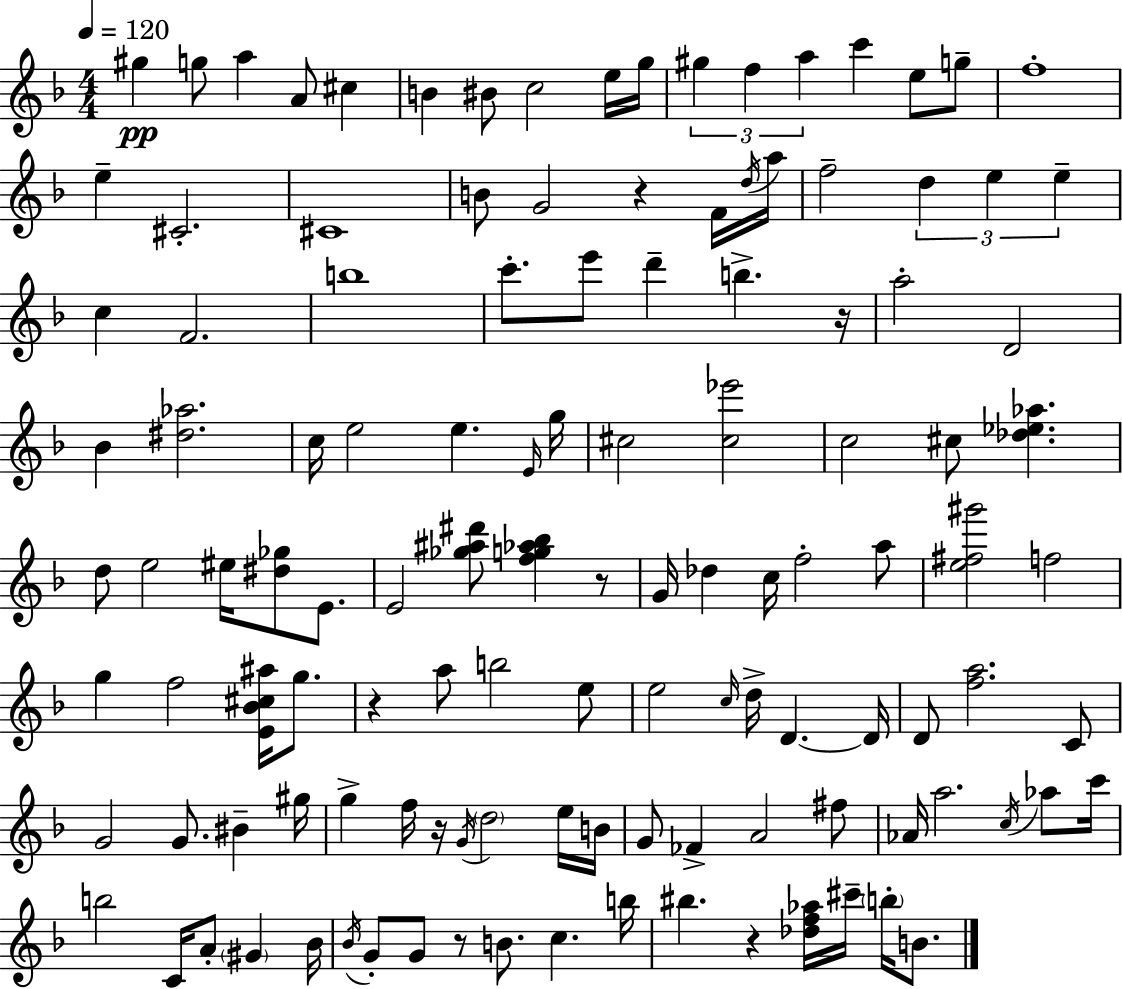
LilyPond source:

{
  \clef treble
  \numericTimeSignature
  \time 4/4
  \key d \minor
  \tempo 4 = 120
  gis''4\pp g''8 a''4 a'8 cis''4 | b'4 bis'8 c''2 e''16 g''16 | \tuplet 3/2 { gis''4 f''4 a''4 } c'''4 e''8 g''8-- | f''1-. | \break e''4-- cis'2.-. | cis'1 | b'8 g'2 r4 f'16 \acciaccatura { d''16 } a''16 | f''2-- \tuplet 3/2 { d''4 e''4 e''4-- } | \break c''4 f'2. | b''1 | c'''8.-. e'''8 d'''4-- b''4.-> r16 | a''2-. d'2 | \break bes'4 <dis'' aes''>2. | c''16 e''2 e''4. \grace { e'16 } g''16 | cis''2 <cis'' ees'''>2 | c''2 cis''8 <des'' ees'' aes''>4. | \break d''8 e''2 eis''16 <dis'' ges''>8 e'8. | e'2 <ges'' ais'' dis'''>8 <f'' g'' aes'' bes''>4 r8 | g'16 des''4 c''16 f''2-. a''8 | <e'' fis'' gis'''>2 f''2 | \break g''4 f''2 <e' bes' cis'' ais''>16 g''8. | r4 a''8 b''2 e''8 | e''2 \grace { c''16 } d''16-> d'4.~ d'16 | d'8 <f'' a''>2. c'8 | \break g'2 g'8. bis'4-- gis''16 | g''4-> f''16 r16 \acciaccatura { g'16 } \parenthesize d''2 e''16 b'16 | g'8 fes'4-> a'2 fis''8 | aes'16 a''2. \acciaccatura { c''16 } aes''8 c'''16 | \break b''2 c'16 a'8-. \parenthesize gis'4 bes'16 | \acciaccatura { bes'16 } g'8-. g'8 r8 b'8. c''4. b''16 | bis''4. r4 <des'' f'' aes''>16 cis'''16-- \parenthesize b''16-. b'8. | \bar "|."
}